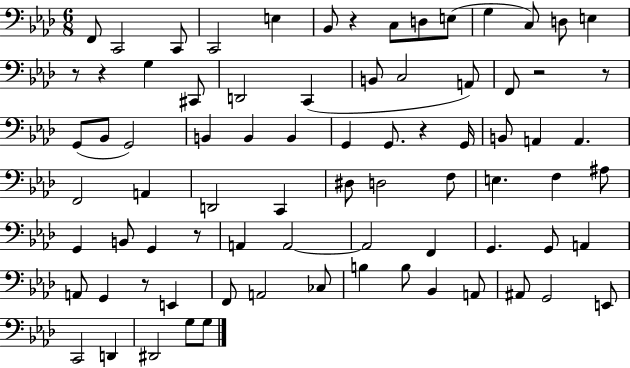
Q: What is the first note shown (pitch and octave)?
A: F2